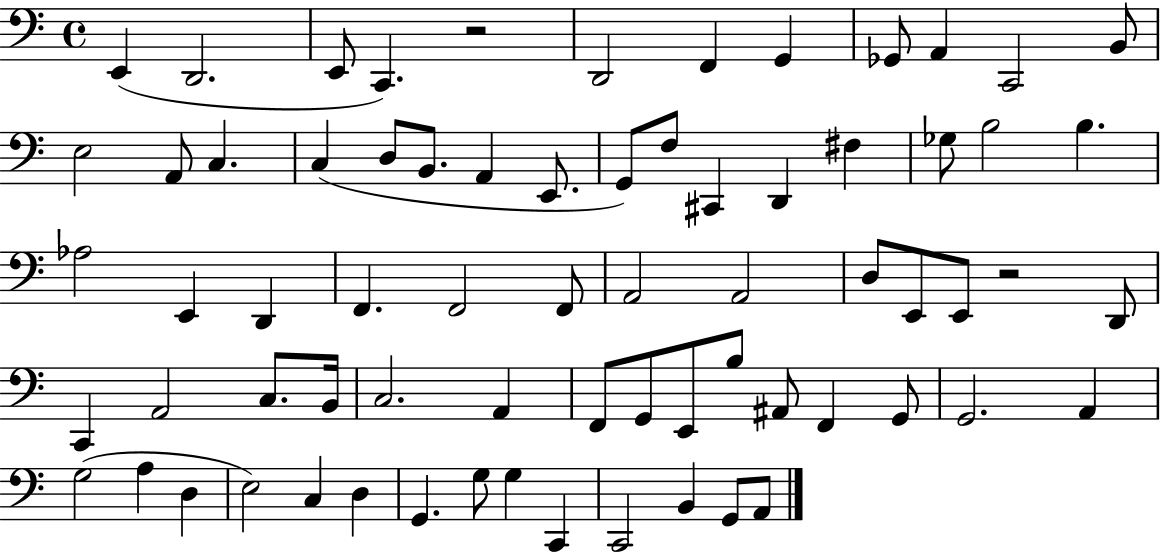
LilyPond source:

{
  \clef bass
  \time 4/4
  \defaultTimeSignature
  \key c \major
  e,4( d,2. | e,8 c,4.) r2 | d,2 f,4 g,4 | ges,8 a,4 c,2 b,8 | \break e2 a,8 c4. | c4( d8 b,8. a,4 e,8. | g,8) f8 cis,4 d,4 fis4 | ges8 b2 b4. | \break aes2 e,4 d,4 | f,4. f,2 f,8 | a,2 a,2 | d8 e,8 e,8 r2 d,8 | \break c,4 a,2 c8. b,16 | c2. a,4 | f,8 g,8 e,8 b8 ais,8 f,4 g,8 | g,2. a,4 | \break g2( a4 d4 | e2) c4 d4 | g,4. g8 g4 c,4 | c,2 b,4 g,8 a,8 | \break \bar "|."
}